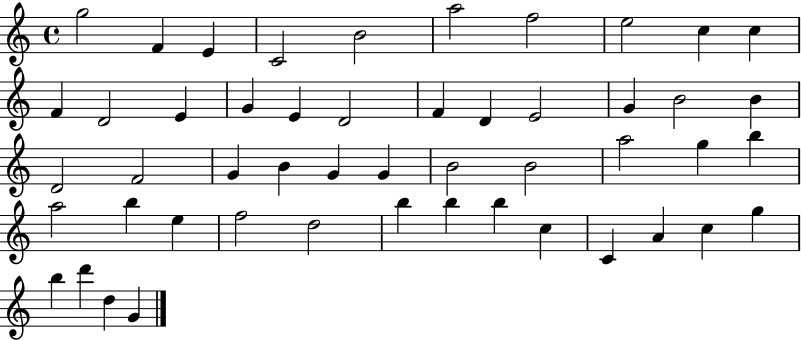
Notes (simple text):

G5/h F4/q E4/q C4/h B4/h A5/h F5/h E5/h C5/q C5/q F4/q D4/h E4/q G4/q E4/q D4/h F4/q D4/q E4/h G4/q B4/h B4/q D4/h F4/h G4/q B4/q G4/q G4/q B4/h B4/h A5/h G5/q B5/q A5/h B5/q E5/q F5/h D5/h B5/q B5/q B5/q C5/q C4/q A4/q C5/q G5/q B5/q D6/q D5/q G4/q